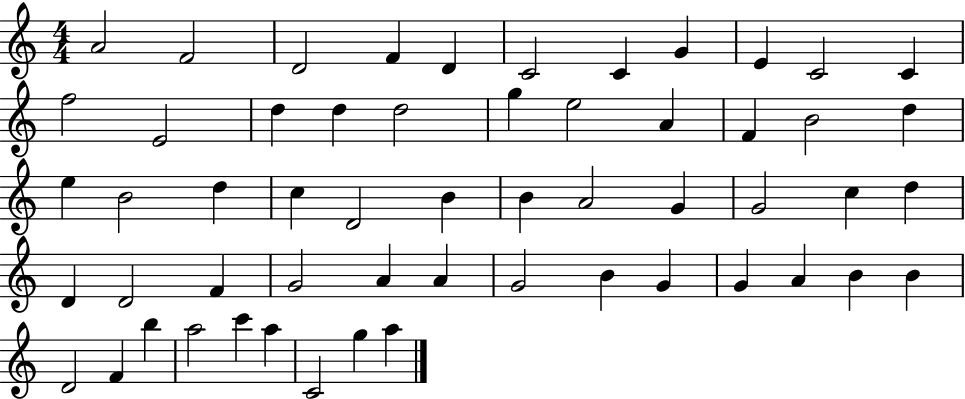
A4/h F4/h D4/h F4/q D4/q C4/h C4/q G4/q E4/q C4/h C4/q F5/h E4/h D5/q D5/q D5/h G5/q E5/h A4/q F4/q B4/h D5/q E5/q B4/h D5/q C5/q D4/h B4/q B4/q A4/h G4/q G4/h C5/q D5/q D4/q D4/h F4/q G4/h A4/q A4/q G4/h B4/q G4/q G4/q A4/q B4/q B4/q D4/h F4/q B5/q A5/h C6/q A5/q C4/h G5/q A5/q